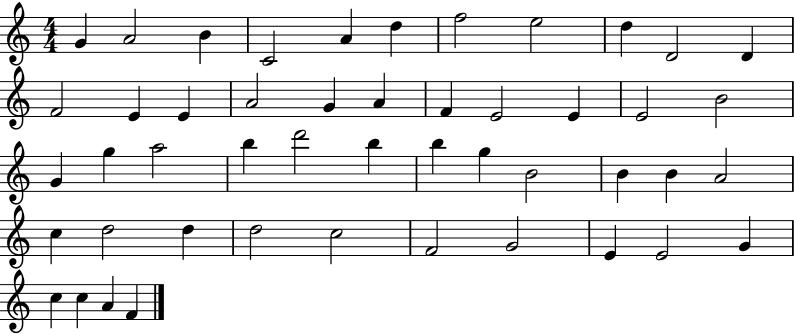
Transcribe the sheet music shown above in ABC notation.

X:1
T:
M:4/4
L:1/8
K:C
G2 A4 B2 | C4 A2 d2 | f4 e4 | d2 D4 D2 |
F4 E2 E2 | A4 G2 A2 | F2 E4 E2 | E4 B4 |
G2 g2 a4 | b2 d'4 b2 | b2 g2 B4 | B2 B2 A4 |
c2 d4 d2 | d4 c4 | F4 G4 | E2 E4 G2 |
c2 c2 A2 F2 |]